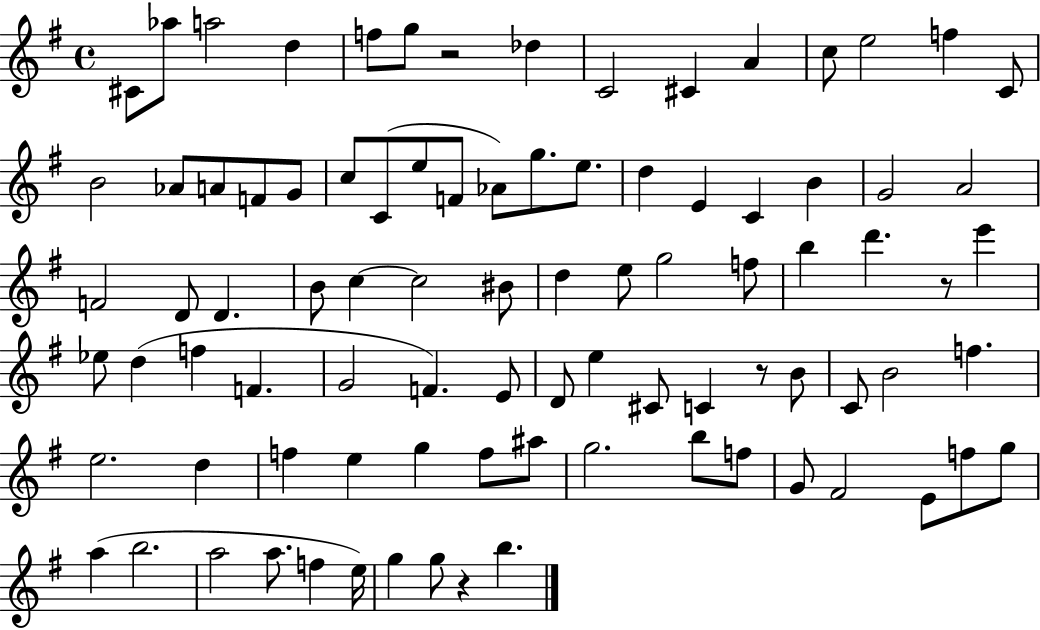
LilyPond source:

{
  \clef treble
  \time 4/4
  \defaultTimeSignature
  \key g \major
  cis'8 aes''8 a''2 d''4 | f''8 g''8 r2 des''4 | c'2 cis'4 a'4 | c''8 e''2 f''4 c'8 | \break b'2 aes'8 a'8 f'8 g'8 | c''8 c'8( e''8 f'8 aes'8) g''8. e''8. | d''4 e'4 c'4 b'4 | g'2 a'2 | \break f'2 d'8 d'4. | b'8 c''4~ c''2 bis'8 | d''4 e''8 g''2 f''8 | b''4 d'''4. r8 e'''4 | \break ees''8 d''4( f''4 f'4. | g'2 f'4.) e'8 | d'8 e''4 cis'8 c'4 r8 b'8 | c'8 b'2 f''4. | \break e''2. d''4 | f''4 e''4 g''4 f''8 ais''8 | g''2. b''8 f''8 | g'8 fis'2 e'8 f''8 g''8 | \break a''4( b''2. | a''2 a''8. f''4 e''16) | g''4 g''8 r4 b''4. | \bar "|."
}